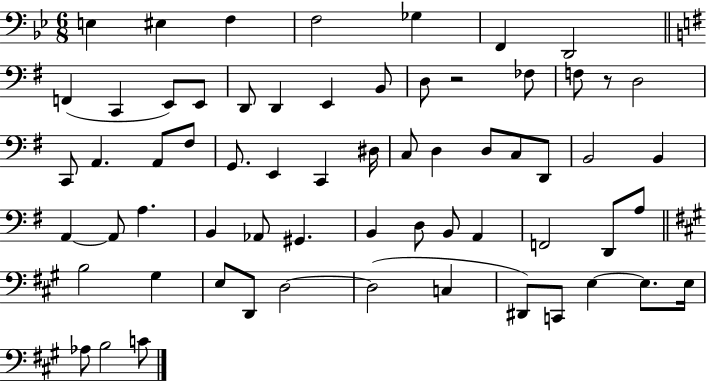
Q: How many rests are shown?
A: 2